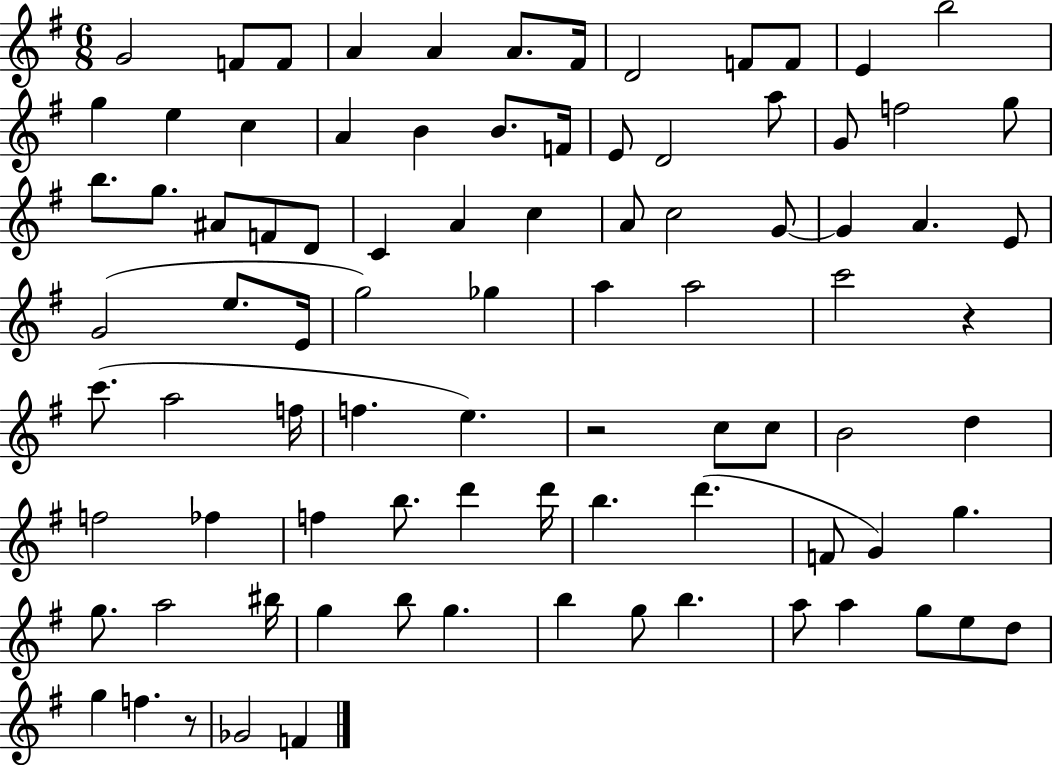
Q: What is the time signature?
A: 6/8